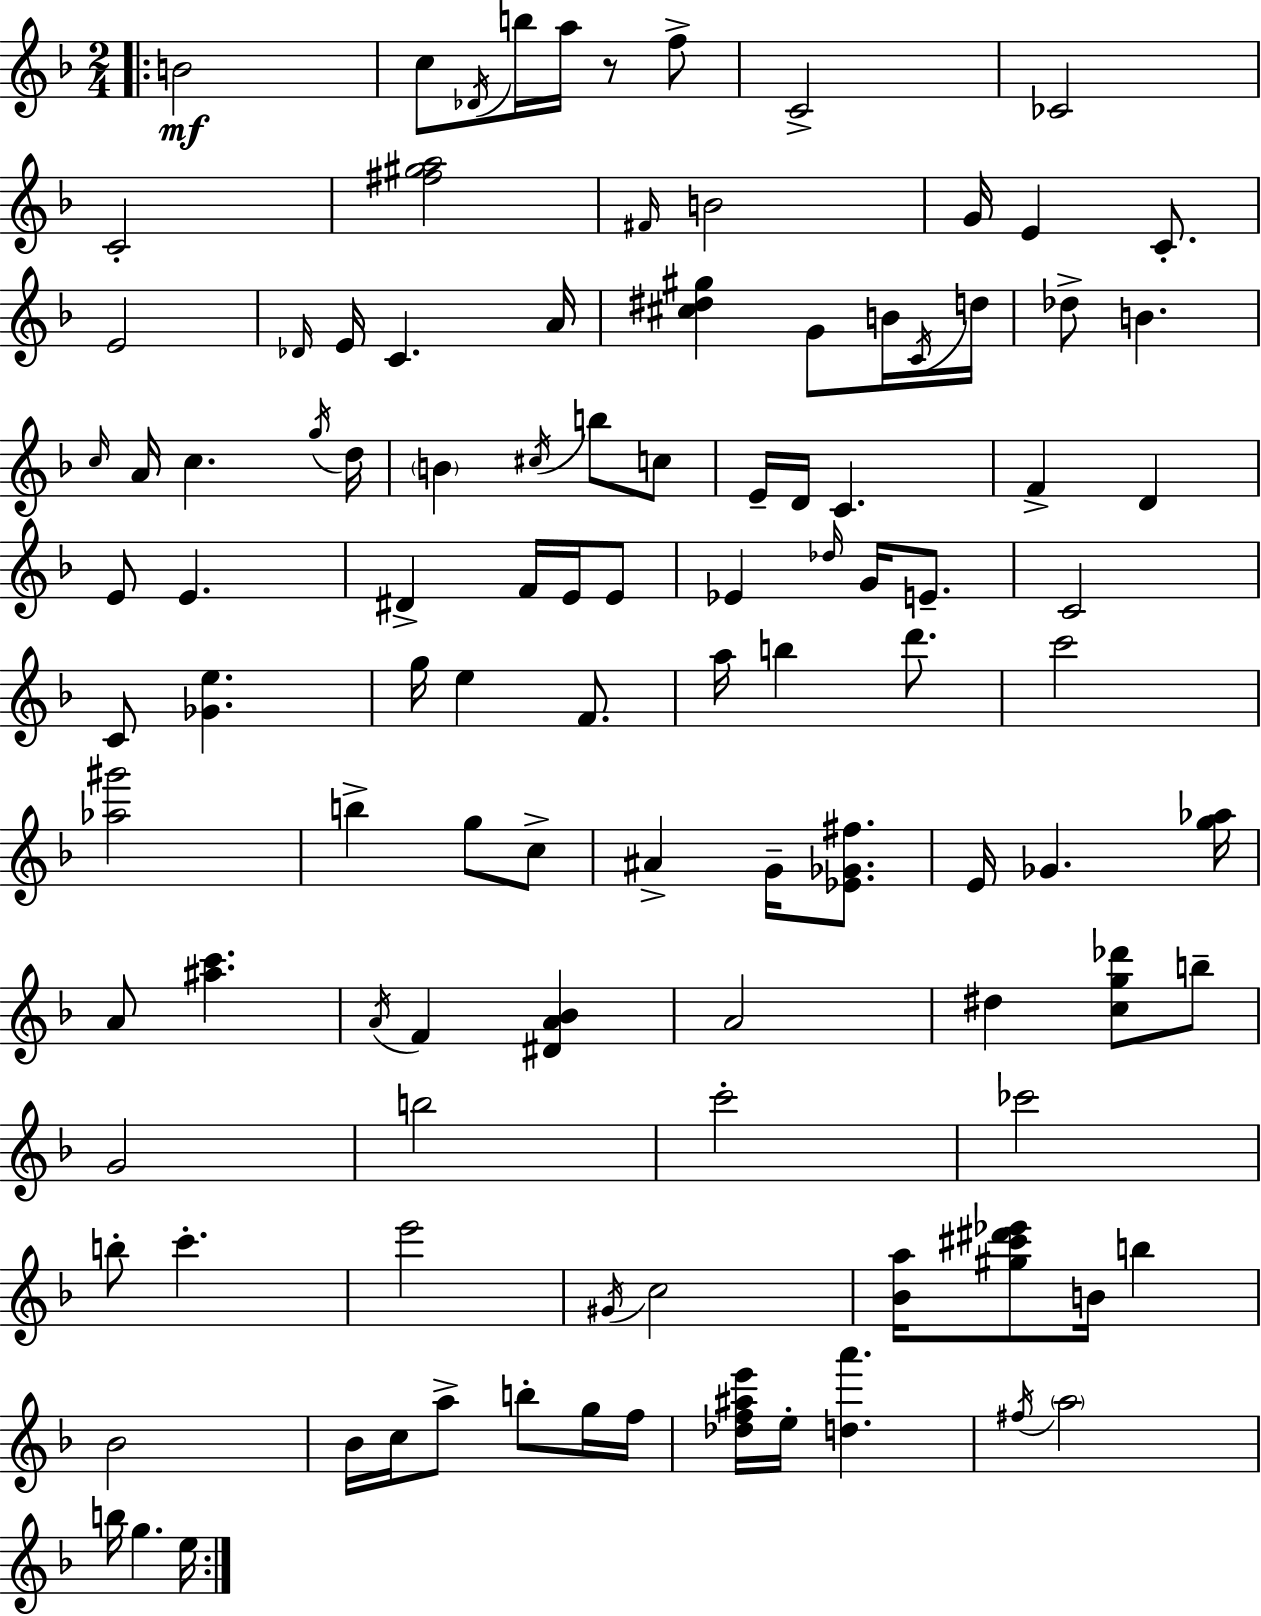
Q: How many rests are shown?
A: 1